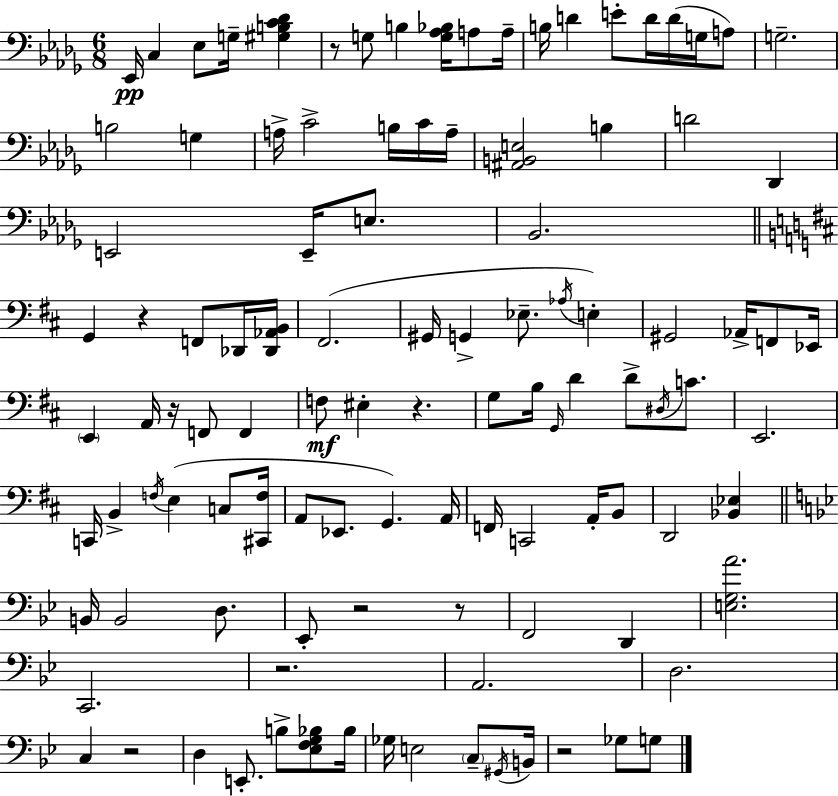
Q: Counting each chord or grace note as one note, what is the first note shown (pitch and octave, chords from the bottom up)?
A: Eb2